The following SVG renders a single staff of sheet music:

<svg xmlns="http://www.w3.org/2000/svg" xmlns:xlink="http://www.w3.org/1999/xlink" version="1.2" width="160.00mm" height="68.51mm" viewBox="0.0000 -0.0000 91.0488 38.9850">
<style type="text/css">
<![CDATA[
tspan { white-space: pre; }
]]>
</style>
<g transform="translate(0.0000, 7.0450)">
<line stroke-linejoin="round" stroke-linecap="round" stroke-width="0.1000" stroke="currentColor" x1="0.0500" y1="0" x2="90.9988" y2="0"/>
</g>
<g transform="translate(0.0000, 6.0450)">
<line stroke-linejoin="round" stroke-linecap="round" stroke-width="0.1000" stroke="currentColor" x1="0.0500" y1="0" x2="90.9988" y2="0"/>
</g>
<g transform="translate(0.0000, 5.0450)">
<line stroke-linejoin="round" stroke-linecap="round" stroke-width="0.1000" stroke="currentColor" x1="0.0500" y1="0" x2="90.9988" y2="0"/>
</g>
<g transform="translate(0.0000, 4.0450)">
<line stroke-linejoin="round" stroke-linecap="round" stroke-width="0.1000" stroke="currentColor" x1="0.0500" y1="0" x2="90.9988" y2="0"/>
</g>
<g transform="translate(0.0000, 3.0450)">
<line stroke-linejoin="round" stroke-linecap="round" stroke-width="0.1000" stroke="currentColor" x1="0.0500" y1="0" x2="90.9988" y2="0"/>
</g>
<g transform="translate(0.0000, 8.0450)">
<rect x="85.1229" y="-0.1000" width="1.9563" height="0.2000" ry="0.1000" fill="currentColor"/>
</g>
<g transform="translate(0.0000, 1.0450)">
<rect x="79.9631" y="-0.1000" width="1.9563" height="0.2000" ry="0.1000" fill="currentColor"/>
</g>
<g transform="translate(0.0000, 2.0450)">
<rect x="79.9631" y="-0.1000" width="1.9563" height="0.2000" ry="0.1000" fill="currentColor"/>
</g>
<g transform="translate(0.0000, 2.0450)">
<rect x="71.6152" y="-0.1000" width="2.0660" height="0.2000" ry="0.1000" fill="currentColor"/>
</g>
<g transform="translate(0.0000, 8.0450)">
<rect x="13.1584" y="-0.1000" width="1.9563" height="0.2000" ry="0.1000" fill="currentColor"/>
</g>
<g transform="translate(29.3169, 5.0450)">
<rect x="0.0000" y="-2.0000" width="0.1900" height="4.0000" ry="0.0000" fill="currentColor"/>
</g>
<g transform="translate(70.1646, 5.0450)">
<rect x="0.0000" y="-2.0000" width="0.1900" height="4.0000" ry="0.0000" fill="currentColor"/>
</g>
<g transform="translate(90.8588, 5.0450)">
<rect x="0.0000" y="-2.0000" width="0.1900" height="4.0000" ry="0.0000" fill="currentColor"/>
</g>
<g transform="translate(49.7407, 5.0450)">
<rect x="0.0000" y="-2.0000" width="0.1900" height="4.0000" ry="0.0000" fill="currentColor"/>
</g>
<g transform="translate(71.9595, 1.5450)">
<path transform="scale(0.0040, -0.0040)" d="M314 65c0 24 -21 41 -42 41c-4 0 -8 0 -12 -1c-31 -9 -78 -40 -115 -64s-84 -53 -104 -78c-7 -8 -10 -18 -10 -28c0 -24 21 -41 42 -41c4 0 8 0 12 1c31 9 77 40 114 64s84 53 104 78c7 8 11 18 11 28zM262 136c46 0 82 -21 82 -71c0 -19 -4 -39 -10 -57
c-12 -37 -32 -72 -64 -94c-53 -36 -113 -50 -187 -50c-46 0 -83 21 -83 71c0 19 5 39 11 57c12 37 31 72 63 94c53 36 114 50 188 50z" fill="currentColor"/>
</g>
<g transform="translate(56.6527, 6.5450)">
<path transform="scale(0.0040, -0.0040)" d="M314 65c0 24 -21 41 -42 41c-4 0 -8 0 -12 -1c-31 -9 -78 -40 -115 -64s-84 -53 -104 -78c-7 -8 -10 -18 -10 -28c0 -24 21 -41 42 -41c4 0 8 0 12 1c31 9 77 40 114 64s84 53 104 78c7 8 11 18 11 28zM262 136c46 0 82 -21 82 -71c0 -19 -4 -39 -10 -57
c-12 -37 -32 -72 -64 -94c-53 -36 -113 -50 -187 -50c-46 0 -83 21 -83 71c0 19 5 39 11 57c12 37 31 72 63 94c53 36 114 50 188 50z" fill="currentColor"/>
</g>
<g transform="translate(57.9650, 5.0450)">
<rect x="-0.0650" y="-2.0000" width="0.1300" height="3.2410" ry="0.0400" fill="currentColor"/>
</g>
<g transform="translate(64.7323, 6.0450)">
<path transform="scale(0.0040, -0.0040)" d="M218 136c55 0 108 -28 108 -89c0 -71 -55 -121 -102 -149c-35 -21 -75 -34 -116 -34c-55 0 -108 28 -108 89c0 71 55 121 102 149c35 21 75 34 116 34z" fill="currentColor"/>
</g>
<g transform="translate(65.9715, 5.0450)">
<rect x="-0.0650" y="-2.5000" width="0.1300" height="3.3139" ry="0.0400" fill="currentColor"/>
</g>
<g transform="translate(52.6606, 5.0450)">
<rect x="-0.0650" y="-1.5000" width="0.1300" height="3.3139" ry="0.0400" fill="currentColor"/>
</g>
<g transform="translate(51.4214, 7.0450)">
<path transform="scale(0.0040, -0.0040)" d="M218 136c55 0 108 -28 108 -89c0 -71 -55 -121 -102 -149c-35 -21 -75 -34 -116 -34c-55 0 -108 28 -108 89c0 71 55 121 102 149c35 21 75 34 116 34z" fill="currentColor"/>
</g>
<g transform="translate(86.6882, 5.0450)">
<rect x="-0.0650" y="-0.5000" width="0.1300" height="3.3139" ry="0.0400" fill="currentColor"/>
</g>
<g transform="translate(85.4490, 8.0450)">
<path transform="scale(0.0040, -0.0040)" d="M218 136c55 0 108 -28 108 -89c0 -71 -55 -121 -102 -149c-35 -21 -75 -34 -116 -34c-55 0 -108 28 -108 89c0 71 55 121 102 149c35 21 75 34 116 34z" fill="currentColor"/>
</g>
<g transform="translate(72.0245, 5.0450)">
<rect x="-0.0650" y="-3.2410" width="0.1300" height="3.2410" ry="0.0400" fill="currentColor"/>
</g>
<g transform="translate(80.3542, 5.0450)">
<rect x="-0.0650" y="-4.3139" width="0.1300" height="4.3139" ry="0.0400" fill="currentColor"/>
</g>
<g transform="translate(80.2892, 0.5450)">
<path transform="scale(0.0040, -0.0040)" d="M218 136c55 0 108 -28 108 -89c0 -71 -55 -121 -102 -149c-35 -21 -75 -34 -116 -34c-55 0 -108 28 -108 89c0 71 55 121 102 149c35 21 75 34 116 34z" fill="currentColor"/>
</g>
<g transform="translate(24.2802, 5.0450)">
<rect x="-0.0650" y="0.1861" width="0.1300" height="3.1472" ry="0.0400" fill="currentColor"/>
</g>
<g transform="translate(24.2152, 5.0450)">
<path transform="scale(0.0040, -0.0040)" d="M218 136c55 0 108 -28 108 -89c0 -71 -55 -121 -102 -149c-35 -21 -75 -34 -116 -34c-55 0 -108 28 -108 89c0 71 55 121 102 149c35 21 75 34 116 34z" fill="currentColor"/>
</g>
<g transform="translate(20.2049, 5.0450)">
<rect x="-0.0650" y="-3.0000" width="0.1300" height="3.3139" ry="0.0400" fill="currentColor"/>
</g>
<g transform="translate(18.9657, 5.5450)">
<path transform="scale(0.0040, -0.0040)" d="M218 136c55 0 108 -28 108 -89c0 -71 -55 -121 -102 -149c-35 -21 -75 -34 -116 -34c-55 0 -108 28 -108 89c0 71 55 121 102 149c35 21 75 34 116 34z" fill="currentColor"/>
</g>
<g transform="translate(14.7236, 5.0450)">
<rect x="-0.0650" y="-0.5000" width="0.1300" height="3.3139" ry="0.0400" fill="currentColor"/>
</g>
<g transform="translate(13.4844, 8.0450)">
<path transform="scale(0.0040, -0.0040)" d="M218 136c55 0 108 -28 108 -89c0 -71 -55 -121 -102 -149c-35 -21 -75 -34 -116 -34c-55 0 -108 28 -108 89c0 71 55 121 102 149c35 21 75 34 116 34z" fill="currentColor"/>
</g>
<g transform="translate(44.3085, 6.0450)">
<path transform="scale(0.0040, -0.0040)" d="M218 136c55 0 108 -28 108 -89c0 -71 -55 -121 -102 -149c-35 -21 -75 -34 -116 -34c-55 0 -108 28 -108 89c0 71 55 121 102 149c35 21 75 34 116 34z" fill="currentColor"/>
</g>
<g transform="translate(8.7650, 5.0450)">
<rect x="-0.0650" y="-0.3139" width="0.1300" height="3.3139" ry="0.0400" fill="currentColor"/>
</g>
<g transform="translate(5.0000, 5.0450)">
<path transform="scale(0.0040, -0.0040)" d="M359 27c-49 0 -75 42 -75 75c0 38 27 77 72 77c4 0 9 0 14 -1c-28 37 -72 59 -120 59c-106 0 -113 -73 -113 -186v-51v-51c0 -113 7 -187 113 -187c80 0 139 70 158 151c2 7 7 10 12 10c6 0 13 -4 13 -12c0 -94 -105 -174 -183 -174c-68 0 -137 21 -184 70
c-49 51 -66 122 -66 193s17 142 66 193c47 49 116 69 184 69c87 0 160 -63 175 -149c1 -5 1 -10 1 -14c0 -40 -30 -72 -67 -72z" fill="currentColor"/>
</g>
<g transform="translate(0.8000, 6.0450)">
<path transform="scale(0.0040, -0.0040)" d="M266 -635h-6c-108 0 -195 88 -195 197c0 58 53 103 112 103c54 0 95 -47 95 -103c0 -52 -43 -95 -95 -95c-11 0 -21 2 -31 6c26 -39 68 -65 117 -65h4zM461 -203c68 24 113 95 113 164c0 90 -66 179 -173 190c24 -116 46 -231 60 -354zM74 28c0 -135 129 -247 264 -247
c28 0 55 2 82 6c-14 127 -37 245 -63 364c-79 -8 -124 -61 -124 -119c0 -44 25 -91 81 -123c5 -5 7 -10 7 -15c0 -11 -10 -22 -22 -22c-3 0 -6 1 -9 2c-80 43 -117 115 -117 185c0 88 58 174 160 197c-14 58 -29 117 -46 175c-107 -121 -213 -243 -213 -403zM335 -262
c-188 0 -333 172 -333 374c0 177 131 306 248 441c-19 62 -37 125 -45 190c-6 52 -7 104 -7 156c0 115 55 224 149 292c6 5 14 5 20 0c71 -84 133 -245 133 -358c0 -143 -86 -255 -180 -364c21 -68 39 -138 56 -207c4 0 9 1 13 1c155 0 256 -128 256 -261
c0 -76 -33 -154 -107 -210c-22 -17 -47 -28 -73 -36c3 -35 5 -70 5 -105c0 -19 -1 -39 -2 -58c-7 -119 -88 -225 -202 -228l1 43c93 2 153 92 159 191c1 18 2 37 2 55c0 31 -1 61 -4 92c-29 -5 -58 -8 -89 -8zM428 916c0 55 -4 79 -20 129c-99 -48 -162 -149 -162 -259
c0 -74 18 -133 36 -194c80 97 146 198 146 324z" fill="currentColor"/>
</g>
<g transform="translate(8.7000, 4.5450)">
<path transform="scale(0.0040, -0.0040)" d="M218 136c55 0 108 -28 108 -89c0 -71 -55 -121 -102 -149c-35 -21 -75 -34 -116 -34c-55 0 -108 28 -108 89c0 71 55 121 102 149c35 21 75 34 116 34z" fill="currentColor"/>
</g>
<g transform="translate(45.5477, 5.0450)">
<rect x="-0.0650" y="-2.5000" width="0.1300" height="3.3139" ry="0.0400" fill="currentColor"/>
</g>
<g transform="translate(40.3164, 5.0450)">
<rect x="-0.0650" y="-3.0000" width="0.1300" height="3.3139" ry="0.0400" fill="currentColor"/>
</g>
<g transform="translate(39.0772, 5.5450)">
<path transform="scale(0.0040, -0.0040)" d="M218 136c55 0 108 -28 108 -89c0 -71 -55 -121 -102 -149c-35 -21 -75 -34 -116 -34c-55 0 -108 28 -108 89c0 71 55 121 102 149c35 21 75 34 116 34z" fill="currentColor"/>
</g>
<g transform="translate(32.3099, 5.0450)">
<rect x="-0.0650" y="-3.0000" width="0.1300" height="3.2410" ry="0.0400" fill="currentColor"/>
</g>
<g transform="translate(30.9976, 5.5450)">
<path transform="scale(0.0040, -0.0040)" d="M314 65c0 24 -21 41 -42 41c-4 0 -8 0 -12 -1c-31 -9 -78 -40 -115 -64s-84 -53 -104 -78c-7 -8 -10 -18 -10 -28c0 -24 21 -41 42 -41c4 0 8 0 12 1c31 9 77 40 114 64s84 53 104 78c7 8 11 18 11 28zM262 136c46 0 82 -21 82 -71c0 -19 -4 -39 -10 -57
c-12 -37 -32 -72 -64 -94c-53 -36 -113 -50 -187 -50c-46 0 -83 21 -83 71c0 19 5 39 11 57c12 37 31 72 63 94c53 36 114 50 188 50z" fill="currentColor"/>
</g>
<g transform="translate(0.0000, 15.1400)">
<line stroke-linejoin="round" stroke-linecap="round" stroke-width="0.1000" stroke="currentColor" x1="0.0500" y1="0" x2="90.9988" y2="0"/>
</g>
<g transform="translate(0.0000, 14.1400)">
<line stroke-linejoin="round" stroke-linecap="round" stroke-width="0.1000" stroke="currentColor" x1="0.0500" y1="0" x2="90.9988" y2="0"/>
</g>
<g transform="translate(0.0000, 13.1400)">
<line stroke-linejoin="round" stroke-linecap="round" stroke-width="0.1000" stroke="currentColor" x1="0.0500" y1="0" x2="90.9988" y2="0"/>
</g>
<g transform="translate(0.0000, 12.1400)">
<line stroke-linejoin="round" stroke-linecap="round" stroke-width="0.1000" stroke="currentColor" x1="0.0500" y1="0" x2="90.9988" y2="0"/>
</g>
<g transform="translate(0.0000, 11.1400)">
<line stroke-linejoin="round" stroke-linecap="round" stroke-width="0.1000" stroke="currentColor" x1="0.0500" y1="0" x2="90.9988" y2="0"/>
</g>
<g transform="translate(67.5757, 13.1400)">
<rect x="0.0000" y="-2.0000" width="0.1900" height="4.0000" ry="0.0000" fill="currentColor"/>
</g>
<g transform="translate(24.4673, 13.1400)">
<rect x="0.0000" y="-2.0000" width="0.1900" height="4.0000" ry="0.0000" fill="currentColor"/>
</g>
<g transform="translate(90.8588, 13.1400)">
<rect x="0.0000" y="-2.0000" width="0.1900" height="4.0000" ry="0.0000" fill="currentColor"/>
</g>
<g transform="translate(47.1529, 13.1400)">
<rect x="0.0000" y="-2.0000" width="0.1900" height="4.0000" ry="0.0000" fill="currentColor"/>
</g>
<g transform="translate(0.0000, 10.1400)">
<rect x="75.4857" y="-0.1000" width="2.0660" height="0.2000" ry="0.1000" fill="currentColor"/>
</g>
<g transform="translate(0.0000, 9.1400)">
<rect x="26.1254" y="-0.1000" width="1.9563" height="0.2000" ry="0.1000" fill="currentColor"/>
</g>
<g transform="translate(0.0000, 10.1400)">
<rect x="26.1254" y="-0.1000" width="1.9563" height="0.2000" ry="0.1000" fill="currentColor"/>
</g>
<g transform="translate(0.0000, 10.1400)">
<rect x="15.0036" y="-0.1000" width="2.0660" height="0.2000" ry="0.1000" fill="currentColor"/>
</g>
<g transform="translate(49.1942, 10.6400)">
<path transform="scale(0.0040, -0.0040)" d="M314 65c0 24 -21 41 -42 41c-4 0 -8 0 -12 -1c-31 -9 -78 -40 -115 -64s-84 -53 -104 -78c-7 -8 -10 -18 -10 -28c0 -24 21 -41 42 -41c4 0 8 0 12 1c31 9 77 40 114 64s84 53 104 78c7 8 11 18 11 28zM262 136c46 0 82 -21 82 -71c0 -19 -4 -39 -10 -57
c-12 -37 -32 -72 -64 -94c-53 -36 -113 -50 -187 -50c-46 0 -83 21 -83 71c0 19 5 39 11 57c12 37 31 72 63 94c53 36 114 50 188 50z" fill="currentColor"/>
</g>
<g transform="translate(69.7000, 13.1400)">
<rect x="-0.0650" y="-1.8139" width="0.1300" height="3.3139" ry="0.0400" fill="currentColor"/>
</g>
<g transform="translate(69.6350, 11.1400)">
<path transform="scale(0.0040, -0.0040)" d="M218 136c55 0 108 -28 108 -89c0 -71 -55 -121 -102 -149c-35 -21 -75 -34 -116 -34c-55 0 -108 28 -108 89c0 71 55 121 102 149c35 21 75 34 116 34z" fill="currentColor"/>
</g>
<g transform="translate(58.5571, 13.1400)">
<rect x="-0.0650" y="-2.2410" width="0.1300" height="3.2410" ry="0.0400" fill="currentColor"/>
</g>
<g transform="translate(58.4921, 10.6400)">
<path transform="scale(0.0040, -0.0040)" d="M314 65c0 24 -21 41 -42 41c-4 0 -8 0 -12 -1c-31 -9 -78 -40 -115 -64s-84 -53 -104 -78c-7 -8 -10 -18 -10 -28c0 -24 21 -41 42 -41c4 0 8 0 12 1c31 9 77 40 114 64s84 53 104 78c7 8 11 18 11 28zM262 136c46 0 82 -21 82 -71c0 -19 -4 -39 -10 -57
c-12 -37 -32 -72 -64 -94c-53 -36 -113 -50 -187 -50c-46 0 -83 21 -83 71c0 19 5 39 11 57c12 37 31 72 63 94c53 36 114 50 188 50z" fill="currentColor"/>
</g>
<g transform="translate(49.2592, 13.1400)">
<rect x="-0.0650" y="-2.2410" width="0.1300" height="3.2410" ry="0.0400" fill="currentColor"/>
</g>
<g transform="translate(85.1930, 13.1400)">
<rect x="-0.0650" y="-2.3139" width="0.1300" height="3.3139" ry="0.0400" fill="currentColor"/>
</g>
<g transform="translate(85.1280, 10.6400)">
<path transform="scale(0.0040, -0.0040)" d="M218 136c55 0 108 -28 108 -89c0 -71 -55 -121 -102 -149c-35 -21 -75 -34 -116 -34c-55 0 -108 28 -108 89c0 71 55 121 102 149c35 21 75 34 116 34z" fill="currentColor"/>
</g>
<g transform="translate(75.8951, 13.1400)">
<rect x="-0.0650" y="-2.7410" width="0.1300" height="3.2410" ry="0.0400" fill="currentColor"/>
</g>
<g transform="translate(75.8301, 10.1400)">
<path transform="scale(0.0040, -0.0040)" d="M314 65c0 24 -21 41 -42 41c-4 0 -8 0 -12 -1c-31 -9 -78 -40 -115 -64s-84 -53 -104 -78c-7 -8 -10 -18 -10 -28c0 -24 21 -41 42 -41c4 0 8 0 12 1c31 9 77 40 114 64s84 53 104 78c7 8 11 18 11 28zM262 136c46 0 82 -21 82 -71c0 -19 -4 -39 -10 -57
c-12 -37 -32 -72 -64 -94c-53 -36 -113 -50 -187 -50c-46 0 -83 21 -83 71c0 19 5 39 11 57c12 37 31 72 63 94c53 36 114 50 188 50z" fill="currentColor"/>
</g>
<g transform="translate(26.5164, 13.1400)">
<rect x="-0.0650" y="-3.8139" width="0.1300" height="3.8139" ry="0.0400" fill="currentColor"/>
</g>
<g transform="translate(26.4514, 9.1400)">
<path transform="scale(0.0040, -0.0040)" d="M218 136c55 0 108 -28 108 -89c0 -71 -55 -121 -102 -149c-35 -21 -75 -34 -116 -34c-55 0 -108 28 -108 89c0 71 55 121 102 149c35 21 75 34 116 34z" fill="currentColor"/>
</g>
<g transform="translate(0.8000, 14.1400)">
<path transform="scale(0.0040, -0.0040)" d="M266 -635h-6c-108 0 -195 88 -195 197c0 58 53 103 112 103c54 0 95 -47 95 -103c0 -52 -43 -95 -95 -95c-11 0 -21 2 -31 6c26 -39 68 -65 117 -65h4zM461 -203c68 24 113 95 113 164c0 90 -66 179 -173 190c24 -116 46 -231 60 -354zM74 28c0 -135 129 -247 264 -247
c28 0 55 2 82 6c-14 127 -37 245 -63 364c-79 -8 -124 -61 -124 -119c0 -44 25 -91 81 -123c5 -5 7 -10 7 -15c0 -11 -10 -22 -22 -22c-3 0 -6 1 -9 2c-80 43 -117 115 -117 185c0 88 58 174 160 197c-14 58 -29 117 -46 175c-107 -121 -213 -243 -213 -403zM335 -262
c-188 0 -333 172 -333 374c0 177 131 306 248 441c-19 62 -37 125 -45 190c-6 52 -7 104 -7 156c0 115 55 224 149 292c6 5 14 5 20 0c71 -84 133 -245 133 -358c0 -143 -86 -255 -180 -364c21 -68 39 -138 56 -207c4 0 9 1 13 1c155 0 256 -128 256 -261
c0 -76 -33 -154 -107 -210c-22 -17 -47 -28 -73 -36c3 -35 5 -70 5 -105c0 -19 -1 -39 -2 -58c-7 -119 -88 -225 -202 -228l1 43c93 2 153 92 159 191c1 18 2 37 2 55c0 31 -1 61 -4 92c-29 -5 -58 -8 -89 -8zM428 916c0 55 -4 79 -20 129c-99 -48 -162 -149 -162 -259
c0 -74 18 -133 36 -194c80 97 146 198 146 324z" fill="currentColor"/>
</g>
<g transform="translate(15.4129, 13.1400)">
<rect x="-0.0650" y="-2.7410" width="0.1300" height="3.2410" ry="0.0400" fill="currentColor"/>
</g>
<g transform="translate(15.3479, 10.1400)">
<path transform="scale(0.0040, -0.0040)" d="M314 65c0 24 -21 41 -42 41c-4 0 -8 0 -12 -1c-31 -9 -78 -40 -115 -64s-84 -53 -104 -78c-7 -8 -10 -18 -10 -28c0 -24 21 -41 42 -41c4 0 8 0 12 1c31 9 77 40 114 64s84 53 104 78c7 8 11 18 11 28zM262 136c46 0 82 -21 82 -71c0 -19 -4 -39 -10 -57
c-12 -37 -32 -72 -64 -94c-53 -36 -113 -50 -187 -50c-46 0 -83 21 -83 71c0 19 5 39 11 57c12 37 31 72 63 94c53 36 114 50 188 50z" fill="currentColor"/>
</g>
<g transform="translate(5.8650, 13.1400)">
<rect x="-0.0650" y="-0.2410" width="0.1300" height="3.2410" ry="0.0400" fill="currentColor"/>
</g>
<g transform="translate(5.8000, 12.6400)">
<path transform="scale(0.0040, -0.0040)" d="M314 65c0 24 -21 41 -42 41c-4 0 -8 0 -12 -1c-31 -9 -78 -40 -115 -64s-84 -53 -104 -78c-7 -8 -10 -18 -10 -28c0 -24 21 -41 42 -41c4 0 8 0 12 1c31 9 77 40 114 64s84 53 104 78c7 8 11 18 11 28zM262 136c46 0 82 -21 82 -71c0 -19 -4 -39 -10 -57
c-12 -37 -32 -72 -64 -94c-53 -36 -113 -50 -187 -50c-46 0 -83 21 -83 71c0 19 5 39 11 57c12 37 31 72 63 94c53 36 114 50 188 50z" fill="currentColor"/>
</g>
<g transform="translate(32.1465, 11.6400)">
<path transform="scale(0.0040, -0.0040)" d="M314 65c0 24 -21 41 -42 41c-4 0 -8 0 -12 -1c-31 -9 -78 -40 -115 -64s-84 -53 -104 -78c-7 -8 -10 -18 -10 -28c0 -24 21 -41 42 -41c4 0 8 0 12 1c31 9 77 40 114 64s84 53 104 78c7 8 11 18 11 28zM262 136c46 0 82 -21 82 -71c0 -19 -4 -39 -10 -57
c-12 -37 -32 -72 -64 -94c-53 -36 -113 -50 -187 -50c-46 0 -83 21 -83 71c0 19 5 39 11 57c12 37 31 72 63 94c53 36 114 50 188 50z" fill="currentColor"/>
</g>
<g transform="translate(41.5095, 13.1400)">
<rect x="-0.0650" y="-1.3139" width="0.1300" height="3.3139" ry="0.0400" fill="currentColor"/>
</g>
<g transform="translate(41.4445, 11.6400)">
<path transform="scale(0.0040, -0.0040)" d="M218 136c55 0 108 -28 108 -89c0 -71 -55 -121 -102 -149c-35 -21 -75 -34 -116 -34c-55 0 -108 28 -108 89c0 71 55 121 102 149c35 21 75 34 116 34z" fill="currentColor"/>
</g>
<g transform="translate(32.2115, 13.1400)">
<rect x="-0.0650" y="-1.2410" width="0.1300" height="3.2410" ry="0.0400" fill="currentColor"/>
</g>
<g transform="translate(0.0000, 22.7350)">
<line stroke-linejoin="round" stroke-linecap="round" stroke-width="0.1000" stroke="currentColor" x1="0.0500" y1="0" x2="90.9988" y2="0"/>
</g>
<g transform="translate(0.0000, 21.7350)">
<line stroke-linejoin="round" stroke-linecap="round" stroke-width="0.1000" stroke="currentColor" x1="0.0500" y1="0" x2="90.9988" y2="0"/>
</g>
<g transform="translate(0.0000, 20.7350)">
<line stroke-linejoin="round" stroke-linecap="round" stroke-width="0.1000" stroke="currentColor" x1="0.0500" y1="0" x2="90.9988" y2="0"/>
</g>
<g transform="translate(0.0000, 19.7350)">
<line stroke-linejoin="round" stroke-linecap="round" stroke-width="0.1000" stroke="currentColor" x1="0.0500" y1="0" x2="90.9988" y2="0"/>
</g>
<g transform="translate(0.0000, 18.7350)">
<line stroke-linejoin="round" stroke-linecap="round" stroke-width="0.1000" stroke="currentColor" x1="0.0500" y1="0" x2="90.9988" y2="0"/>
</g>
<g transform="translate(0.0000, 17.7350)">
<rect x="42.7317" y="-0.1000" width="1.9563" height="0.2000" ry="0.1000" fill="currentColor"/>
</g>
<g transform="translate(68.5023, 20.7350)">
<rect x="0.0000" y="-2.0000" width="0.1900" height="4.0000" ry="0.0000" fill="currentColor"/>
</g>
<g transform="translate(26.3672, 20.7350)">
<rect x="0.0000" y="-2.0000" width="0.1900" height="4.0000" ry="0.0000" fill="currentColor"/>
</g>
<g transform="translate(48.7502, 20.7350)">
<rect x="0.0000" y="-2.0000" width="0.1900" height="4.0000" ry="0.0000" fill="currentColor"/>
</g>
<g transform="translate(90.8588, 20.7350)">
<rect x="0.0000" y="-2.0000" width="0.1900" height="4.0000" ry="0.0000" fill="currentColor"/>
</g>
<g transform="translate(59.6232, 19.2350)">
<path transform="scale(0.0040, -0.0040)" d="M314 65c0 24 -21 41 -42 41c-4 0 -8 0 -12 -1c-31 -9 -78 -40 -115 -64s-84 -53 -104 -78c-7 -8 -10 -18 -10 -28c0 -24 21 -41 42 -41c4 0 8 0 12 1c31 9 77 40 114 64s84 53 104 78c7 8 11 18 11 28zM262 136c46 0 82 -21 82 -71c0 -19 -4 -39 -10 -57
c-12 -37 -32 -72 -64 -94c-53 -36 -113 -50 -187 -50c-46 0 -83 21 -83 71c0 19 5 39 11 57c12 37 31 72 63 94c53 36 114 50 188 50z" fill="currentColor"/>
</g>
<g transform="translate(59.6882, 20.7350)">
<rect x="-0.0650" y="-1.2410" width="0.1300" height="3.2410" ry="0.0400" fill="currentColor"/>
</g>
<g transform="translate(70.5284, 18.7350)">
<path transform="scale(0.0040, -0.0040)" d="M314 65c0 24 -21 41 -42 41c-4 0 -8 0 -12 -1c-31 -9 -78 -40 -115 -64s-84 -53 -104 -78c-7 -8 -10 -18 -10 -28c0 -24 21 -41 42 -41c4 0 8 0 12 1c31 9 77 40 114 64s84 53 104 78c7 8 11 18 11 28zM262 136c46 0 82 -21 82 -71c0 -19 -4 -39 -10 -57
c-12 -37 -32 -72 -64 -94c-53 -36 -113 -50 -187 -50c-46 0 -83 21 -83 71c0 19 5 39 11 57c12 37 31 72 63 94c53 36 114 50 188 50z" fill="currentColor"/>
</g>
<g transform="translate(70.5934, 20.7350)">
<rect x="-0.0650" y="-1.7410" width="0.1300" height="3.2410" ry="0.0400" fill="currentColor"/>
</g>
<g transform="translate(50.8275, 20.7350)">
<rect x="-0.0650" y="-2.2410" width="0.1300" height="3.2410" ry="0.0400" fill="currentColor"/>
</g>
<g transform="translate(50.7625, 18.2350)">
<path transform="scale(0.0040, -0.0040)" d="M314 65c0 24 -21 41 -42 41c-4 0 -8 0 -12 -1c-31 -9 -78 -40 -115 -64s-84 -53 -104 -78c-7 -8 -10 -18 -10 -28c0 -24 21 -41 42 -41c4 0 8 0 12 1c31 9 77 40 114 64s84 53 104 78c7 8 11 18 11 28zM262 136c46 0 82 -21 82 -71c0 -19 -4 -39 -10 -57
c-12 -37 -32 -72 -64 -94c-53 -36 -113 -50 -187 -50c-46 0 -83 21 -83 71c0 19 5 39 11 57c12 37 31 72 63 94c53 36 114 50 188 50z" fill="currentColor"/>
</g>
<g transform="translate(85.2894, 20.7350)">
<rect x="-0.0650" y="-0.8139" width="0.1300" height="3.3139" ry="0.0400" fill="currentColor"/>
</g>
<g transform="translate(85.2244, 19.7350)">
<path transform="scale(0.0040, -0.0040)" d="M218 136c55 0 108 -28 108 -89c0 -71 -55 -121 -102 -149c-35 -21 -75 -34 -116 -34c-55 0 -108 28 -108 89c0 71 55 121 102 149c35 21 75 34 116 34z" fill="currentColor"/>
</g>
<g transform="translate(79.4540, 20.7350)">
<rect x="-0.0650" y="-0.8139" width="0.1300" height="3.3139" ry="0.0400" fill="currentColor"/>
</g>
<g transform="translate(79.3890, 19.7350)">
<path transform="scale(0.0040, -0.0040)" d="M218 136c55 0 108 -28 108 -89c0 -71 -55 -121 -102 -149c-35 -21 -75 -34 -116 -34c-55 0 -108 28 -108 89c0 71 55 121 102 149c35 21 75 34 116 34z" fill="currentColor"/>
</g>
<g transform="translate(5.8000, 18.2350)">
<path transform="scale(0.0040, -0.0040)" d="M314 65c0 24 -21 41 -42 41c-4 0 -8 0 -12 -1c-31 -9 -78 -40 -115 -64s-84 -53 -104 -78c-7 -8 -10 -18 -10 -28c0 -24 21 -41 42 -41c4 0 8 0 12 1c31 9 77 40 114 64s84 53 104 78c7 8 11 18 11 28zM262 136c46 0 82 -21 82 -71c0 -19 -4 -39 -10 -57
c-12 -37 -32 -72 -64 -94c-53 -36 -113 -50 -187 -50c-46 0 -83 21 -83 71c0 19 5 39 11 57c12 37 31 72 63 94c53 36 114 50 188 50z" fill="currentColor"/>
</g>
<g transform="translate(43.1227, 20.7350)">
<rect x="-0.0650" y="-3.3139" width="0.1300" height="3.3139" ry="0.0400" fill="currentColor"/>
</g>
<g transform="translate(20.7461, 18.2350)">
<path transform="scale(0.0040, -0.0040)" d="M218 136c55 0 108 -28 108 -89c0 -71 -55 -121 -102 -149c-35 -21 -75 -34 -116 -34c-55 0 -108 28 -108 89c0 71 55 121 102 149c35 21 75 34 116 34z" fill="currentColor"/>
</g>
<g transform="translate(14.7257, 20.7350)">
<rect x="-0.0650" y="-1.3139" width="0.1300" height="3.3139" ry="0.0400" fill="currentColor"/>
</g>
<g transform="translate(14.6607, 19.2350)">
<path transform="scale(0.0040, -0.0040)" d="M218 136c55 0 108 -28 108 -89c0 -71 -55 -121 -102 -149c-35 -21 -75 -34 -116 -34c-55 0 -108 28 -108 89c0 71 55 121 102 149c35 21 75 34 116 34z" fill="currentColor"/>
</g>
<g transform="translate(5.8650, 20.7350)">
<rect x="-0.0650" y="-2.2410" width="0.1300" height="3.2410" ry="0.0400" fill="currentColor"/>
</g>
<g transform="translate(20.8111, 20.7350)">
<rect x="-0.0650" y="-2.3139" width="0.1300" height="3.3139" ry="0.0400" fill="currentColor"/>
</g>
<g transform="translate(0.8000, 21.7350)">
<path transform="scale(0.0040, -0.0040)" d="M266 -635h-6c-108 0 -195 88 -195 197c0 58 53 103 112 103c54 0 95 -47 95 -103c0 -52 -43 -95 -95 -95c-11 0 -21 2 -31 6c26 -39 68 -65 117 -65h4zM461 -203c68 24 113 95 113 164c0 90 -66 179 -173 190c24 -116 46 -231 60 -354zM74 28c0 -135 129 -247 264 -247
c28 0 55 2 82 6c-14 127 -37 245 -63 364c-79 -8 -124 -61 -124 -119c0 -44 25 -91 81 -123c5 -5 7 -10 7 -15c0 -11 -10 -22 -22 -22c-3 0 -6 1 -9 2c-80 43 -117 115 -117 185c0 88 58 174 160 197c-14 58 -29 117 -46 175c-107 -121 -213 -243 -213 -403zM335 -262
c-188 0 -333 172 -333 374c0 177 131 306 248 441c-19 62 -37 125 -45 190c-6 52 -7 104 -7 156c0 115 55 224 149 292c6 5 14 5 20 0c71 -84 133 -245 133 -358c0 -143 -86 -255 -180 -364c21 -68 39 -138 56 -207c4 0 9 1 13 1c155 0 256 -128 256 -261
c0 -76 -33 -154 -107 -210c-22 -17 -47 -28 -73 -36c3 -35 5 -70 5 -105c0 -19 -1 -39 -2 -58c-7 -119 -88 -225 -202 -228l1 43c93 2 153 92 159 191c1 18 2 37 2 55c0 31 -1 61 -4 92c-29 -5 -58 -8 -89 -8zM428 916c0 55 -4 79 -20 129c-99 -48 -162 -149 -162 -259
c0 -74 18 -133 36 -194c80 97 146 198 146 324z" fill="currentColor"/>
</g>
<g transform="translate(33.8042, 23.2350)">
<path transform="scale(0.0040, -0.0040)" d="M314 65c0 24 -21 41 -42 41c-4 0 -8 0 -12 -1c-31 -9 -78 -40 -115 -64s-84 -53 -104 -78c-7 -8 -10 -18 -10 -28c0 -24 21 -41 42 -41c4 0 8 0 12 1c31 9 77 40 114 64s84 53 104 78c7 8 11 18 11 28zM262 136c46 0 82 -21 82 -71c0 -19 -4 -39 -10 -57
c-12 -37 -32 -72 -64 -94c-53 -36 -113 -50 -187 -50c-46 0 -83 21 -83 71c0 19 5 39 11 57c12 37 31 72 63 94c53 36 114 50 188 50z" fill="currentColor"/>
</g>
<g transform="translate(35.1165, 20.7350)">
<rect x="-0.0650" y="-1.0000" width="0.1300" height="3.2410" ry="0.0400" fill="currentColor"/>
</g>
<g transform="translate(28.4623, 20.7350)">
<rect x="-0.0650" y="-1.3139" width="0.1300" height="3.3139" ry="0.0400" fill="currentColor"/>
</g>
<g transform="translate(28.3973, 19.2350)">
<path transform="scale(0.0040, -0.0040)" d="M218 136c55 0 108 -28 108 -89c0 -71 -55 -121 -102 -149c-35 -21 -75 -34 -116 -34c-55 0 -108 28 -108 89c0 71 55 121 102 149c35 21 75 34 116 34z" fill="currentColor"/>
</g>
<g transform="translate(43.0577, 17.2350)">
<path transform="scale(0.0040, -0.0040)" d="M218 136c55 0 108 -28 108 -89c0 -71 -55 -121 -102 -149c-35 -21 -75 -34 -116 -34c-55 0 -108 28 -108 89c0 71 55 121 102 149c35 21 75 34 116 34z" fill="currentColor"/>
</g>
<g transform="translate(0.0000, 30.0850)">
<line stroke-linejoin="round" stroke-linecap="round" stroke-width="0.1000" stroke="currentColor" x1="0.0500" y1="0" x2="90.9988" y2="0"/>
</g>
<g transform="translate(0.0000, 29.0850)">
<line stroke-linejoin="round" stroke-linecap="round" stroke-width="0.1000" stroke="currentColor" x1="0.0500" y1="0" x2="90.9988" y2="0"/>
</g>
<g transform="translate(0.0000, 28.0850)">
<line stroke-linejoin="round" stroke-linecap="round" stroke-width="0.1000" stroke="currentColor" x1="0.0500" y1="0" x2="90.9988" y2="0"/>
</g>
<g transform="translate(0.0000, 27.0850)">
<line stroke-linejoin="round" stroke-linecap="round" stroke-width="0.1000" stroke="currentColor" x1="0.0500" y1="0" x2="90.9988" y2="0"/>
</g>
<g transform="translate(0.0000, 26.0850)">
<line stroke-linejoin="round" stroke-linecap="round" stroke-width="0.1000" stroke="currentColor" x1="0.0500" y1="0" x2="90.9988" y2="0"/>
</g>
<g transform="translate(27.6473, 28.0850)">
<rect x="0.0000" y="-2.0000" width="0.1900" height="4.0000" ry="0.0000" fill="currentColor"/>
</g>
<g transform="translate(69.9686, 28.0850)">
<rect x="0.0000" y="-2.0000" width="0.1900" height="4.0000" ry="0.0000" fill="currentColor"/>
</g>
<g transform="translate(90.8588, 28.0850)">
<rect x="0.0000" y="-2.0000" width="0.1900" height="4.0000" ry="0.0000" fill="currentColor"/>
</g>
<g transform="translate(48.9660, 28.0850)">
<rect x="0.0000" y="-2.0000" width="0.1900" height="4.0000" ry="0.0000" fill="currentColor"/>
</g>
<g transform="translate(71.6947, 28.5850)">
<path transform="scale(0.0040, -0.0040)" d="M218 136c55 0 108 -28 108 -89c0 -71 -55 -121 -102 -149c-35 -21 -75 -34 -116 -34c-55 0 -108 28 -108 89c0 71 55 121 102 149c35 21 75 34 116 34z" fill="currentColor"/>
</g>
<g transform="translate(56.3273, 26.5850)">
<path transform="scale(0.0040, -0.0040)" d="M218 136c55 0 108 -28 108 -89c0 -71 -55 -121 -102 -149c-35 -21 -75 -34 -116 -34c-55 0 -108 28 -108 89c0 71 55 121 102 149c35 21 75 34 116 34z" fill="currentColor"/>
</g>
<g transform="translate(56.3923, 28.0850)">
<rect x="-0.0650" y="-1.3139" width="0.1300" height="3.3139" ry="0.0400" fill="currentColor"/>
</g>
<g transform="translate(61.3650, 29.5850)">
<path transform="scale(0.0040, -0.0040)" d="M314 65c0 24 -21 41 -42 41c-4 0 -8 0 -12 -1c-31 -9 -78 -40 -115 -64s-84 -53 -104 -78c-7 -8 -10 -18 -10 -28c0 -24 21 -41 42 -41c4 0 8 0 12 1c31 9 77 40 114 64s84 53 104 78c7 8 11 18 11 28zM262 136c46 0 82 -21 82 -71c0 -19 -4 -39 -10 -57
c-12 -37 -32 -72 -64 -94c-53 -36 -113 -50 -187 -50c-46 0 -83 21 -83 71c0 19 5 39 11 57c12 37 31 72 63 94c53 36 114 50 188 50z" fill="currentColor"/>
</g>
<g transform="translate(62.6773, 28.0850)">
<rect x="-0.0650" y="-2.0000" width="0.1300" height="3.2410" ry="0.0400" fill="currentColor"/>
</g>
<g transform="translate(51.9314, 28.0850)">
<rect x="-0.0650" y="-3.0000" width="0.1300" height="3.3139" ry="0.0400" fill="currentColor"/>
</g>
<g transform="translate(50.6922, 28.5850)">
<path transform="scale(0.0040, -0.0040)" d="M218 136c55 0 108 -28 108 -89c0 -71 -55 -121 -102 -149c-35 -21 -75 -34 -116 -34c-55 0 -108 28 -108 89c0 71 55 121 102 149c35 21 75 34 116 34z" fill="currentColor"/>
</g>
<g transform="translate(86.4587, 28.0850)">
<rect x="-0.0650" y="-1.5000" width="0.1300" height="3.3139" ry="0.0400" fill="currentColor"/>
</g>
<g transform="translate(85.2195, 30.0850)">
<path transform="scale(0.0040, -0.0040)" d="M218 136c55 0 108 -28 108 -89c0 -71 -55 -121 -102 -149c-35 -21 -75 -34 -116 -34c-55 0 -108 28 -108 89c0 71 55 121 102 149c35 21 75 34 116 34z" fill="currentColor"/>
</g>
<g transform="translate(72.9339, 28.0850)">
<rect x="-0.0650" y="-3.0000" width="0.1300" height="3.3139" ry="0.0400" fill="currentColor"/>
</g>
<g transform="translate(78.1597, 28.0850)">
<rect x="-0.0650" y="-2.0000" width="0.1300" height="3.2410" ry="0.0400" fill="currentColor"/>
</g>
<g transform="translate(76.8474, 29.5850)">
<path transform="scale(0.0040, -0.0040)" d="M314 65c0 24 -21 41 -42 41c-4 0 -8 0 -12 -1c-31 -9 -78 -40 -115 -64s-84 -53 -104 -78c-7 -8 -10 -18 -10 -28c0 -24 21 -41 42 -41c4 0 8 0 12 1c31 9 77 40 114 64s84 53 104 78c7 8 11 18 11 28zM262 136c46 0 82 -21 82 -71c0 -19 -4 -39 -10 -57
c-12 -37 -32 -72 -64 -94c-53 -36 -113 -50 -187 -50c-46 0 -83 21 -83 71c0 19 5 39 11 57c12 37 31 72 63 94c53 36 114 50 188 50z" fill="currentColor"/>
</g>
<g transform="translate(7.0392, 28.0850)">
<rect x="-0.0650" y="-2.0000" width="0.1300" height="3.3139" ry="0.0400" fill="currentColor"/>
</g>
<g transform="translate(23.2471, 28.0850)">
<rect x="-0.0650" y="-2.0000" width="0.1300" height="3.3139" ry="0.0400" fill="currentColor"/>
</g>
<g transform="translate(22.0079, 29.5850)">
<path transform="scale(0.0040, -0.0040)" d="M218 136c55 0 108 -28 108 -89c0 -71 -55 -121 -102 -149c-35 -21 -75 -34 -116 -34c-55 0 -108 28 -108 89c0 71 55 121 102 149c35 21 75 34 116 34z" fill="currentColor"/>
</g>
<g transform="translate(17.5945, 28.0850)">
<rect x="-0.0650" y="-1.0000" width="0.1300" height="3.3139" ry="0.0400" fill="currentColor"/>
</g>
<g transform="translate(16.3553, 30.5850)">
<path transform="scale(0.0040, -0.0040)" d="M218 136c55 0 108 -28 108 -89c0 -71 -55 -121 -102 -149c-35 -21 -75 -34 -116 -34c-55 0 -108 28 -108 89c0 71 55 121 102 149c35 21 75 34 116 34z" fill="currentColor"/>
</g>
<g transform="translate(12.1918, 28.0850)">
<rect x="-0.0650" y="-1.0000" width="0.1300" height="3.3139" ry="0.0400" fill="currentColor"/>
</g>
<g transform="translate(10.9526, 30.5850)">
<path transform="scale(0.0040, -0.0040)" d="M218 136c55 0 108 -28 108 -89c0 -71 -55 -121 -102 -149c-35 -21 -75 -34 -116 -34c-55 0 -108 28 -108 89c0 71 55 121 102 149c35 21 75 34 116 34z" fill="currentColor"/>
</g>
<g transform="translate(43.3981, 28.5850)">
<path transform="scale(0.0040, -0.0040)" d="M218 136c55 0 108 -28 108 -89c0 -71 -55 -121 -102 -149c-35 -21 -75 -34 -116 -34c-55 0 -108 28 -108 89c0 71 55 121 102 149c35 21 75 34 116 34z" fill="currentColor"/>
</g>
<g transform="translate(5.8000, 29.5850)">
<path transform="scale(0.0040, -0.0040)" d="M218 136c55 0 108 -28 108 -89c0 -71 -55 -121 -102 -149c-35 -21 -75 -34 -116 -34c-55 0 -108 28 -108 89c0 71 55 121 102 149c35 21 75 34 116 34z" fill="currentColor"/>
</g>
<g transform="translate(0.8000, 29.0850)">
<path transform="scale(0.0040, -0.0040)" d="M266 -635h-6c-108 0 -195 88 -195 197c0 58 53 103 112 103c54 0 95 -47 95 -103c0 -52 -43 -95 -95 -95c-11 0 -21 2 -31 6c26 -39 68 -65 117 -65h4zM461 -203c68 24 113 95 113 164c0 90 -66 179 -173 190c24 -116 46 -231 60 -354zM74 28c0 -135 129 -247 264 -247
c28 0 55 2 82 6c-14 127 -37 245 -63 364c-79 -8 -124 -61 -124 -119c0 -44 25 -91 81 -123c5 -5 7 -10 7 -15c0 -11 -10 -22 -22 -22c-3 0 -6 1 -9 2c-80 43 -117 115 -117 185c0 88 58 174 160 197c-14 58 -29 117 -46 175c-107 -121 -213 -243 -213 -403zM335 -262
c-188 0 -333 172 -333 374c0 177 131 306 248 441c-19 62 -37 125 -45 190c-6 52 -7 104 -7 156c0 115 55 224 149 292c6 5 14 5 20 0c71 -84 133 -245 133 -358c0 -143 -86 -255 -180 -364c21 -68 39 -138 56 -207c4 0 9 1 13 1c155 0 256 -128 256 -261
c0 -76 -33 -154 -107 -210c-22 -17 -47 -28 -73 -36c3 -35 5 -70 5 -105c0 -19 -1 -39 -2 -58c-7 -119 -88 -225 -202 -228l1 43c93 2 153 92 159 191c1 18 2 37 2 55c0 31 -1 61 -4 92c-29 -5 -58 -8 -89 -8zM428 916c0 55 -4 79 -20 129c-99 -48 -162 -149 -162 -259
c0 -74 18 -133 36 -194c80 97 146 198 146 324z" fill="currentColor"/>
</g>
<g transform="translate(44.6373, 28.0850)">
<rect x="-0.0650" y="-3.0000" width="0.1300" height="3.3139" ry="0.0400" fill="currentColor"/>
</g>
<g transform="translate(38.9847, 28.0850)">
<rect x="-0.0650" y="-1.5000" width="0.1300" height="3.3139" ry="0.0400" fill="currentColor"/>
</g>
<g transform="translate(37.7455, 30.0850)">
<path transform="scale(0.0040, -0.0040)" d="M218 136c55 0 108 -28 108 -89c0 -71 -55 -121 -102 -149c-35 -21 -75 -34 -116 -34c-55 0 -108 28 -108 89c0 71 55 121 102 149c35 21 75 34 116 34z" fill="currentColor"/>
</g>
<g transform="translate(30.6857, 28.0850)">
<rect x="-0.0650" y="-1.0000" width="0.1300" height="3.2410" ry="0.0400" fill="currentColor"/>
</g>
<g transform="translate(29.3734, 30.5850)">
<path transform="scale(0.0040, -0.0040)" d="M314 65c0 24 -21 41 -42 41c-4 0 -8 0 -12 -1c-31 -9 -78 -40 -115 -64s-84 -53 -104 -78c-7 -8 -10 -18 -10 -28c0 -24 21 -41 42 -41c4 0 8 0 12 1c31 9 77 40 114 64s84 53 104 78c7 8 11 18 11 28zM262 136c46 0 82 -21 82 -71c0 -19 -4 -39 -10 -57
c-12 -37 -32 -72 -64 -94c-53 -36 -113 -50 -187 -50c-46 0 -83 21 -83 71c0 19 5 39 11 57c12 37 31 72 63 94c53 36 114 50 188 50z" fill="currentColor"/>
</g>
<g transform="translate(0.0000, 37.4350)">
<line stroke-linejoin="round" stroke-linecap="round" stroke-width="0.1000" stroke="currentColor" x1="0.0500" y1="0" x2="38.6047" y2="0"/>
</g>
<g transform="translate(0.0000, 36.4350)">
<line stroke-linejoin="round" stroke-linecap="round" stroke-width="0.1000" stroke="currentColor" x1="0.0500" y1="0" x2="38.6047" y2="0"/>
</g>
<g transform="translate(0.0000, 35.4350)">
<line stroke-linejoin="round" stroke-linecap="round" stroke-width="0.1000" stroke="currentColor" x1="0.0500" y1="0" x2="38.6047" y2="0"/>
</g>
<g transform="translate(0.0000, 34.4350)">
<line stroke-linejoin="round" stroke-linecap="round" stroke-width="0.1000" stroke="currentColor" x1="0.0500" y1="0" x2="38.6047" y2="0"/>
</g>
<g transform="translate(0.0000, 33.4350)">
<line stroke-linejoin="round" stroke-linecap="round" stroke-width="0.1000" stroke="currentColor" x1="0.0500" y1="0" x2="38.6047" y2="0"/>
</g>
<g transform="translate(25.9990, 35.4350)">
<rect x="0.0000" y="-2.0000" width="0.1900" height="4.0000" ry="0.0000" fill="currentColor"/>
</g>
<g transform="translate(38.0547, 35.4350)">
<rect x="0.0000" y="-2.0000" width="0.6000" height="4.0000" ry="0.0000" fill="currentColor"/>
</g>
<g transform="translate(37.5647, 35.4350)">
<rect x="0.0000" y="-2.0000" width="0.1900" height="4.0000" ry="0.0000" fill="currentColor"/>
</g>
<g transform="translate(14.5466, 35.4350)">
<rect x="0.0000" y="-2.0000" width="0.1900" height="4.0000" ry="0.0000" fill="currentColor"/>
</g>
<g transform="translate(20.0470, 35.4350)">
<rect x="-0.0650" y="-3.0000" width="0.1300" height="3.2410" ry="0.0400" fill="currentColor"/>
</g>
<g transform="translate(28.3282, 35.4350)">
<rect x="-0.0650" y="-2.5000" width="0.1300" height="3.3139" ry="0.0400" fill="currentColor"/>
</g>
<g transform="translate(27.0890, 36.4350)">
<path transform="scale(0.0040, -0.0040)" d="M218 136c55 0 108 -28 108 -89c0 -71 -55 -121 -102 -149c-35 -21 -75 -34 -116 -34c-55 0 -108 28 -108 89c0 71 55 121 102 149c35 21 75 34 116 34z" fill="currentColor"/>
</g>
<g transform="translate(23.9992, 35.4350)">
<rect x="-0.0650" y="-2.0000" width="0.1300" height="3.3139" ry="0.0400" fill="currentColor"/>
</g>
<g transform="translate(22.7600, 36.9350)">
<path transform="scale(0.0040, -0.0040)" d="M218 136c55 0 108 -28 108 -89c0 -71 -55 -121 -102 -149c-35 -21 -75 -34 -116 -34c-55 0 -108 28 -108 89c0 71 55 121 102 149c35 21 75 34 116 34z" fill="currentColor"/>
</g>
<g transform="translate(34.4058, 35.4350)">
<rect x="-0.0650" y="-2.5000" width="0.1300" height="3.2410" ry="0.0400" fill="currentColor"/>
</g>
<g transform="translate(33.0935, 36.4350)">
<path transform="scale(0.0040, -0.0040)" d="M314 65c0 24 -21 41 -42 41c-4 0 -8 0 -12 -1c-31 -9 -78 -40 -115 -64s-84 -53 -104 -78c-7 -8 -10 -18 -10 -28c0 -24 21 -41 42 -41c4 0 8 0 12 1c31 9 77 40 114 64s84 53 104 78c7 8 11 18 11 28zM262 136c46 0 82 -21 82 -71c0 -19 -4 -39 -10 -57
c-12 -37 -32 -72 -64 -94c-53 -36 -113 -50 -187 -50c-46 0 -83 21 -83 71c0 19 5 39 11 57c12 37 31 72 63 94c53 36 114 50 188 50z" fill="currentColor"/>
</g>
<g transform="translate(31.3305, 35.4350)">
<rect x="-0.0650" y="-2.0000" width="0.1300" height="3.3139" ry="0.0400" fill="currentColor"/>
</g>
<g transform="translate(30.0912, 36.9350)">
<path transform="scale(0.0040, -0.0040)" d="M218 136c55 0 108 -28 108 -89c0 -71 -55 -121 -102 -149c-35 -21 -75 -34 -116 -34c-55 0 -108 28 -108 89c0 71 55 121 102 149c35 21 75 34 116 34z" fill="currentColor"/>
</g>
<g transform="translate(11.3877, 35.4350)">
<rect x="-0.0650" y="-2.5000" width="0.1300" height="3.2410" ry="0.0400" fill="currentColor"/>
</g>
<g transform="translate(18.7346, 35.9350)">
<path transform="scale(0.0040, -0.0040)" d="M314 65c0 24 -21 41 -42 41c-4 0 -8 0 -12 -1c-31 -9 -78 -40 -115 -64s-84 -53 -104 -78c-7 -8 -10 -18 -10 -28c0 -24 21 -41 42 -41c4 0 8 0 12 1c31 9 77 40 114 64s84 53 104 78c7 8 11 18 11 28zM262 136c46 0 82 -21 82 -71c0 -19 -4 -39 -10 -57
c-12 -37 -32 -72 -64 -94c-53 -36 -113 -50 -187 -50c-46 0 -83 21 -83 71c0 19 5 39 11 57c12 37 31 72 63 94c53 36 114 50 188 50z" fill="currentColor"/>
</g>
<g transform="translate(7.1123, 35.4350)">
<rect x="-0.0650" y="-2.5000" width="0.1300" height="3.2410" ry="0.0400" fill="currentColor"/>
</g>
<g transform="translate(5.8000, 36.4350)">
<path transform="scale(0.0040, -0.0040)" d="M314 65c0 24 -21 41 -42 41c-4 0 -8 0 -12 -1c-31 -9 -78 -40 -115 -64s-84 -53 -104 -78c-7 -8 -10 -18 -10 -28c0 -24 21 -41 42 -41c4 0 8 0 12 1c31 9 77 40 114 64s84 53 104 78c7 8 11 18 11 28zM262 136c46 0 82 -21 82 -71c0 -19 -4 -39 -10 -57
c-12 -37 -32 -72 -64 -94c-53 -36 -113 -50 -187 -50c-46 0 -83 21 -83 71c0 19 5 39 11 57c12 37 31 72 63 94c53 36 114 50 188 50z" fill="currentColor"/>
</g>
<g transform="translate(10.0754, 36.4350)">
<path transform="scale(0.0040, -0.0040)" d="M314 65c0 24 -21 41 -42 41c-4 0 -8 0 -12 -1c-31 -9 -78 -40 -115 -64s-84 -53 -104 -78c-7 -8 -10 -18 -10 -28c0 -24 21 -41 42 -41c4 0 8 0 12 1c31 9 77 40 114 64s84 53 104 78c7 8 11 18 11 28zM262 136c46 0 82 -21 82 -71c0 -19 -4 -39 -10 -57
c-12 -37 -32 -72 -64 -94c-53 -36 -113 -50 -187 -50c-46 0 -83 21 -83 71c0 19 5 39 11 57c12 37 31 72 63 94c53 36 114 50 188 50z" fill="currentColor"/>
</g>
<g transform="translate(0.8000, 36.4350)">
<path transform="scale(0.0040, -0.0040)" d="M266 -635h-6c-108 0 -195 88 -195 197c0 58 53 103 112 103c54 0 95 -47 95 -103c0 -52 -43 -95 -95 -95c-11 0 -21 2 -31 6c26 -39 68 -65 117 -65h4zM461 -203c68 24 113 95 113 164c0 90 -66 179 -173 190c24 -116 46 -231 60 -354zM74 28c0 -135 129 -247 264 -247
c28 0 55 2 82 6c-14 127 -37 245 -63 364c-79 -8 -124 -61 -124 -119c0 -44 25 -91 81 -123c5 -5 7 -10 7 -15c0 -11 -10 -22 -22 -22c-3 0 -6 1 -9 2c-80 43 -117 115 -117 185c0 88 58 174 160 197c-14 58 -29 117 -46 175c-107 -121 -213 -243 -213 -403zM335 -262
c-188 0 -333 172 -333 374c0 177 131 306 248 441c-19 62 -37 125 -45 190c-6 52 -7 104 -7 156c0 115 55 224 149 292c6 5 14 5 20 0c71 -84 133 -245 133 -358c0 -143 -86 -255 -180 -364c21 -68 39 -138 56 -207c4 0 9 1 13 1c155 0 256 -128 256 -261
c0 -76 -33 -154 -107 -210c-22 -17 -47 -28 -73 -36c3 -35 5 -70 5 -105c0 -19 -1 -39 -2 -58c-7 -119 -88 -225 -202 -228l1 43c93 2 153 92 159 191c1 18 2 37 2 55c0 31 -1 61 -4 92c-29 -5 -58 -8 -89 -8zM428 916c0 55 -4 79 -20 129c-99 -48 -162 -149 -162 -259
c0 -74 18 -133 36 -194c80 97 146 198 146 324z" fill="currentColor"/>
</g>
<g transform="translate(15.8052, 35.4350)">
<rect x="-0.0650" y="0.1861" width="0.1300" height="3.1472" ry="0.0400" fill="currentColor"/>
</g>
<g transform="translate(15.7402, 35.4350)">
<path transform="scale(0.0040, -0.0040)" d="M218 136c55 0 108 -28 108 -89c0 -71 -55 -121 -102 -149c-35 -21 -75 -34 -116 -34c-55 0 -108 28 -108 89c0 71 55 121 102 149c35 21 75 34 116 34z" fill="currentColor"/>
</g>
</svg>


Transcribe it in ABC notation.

X:1
T:
M:C
L:1/8
K:C
c2 C2 A2 B2 | A4 A2 G2 | E2 F4 G2 | b4 d'2 C2 |
c4 a4 | c'2 e4 e2 | g4 g4 | f2 a4 g2 |
g4 e2 g2 | e2 D4 b2 | g4 e4 | f4 d2 d2 |
F2 D2 D2 F2 | D4 E2 A2 | A2 e2 F4 | A2 F4 E2 |
G4 G4 | B2 A4 F2 | G2 F2 G4 |]